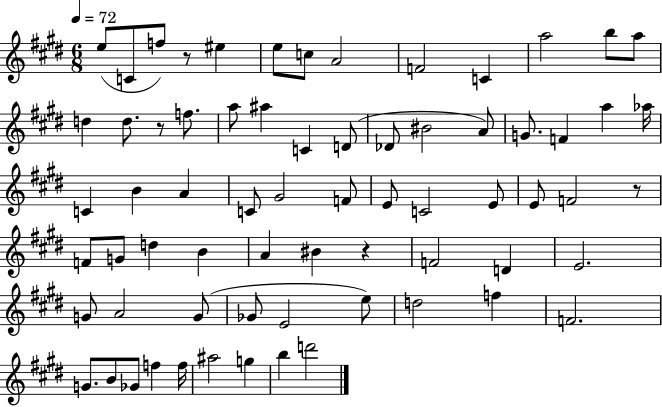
E5/e C4/e F5/e R/e E#5/q E5/e C5/e A4/h F4/h C4/q A5/h B5/e A5/e D5/q D5/e. R/e F5/e. A5/e A#5/q C4/q D4/e Db4/e B#4/h A4/e G4/e. F4/q A5/q Ab5/s C4/q B4/q A4/q C4/e G#4/h F4/e E4/e C4/h E4/e E4/e F4/h R/e F4/e G4/e D5/q B4/q A4/q B#4/q R/q F4/h D4/q E4/h. G4/e A4/h G4/e Gb4/e E4/h E5/e D5/h F5/q F4/h. G4/e. B4/e Gb4/e F5/q F5/s A#5/h G5/q B5/q D6/h